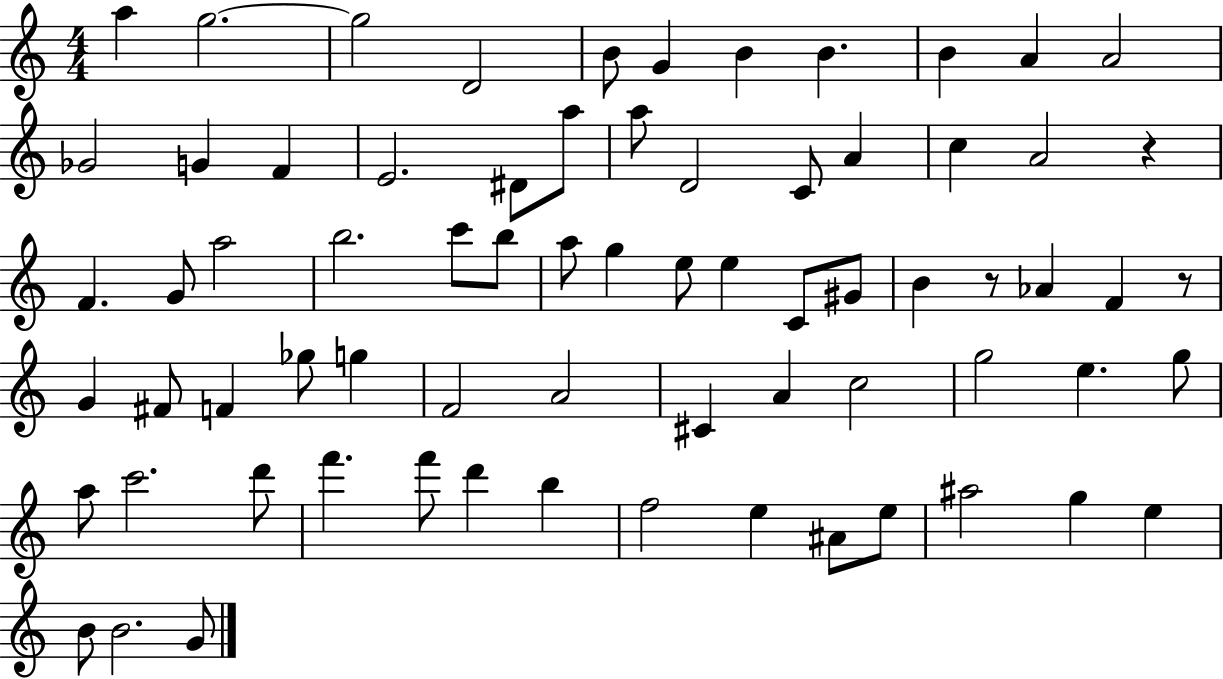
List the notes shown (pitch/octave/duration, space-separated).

A5/q G5/h. G5/h D4/h B4/e G4/q B4/q B4/q. B4/q A4/q A4/h Gb4/h G4/q F4/q E4/h. D#4/e A5/e A5/e D4/h C4/e A4/q C5/q A4/h R/q F4/q. G4/e A5/h B5/h. C6/e B5/e A5/e G5/q E5/e E5/q C4/e G#4/e B4/q R/e Ab4/q F4/q R/e G4/q F#4/e F4/q Gb5/e G5/q F4/h A4/h C#4/q A4/q C5/h G5/h E5/q. G5/e A5/e C6/h. D6/e F6/q. F6/e D6/q B5/q F5/h E5/q A#4/e E5/e A#5/h G5/q E5/q B4/e B4/h. G4/e